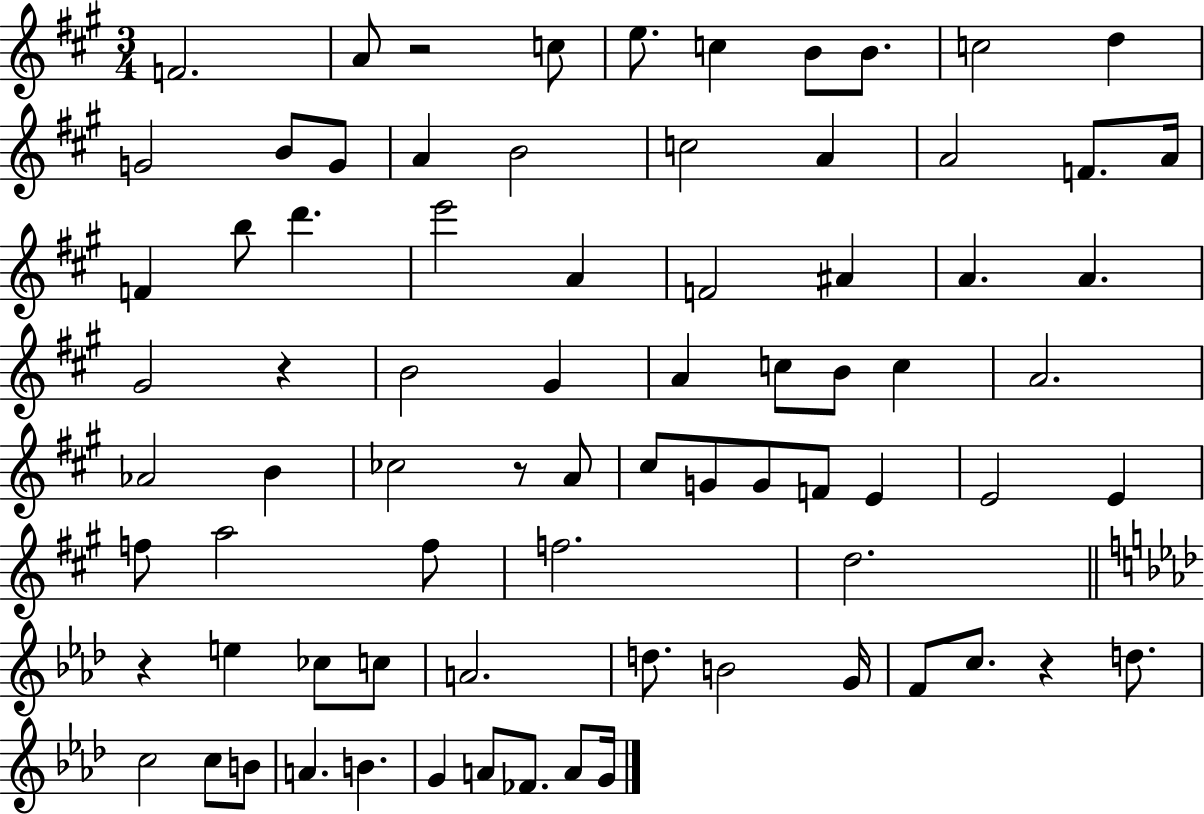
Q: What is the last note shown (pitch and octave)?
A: G4